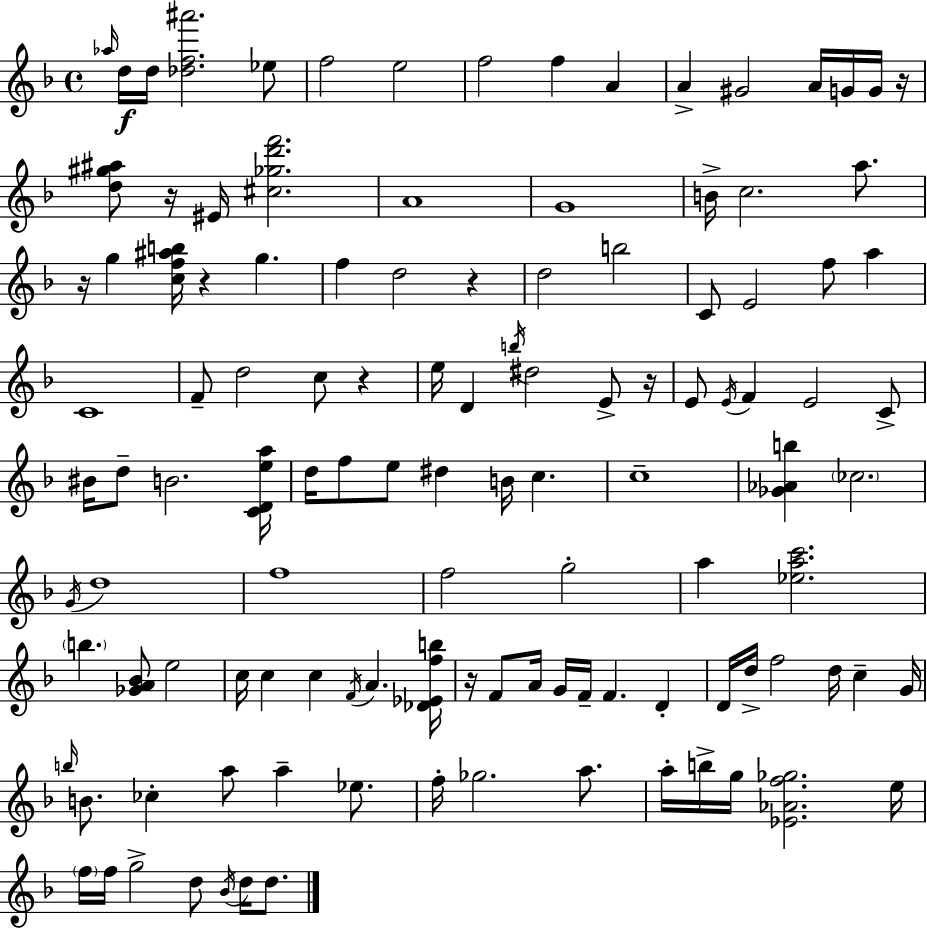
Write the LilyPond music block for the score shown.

{
  \clef treble
  \time 4/4
  \defaultTimeSignature
  \key d \minor
  \grace { aes''16 }\f d''16 d''16 <des'' f'' ais'''>2. ees''8 | f''2 e''2 | f''2 f''4 a'4 | a'4-> gis'2 a'16 g'16 g'16 r16 | \break <d'' gis'' ais''>8 r16 eis'16 <cis'' ges'' d''' f'''>2. | a'1 | g'1 | b'16-> c''2. a''8. | \break r16 g''4 <c'' f'' ais'' b''>16 r4 g''4. | f''4 d''2 r4 | d''2 b''2 | c'8 e'2 f''8 a''4 | \break c'1 | f'8-- d''2 c''8 r4 | e''16 d'4 \acciaccatura { b''16 } dis''2 e'8-> r16 | e'8 \acciaccatura { e'16 } f'4 e'2 c'8-> | \break bis'16 d''8-- b'2. <c' d' e'' a''>16 | d''16 f''8 e''8 dis''4 b'16 c''4. | c''1-- | <ges' aes' b''>4 \parenthesize ces''2. | \break \acciaccatura { g'16 } d''1 | f''1 | f''2 g''2-. | a''4 <ees'' a'' c'''>2. | \break \parenthesize b''4. <ges' a' bes'>8 e''2 | c''16 c''4 c''4 \acciaccatura { f'16 } a'4. <des' ees' f'' b''>16 | r16 f'8 a'16 g'16 f'16-- f'4. d'4-. | d'16 d''16-> f''2 d''16 c''4-- g'16 | \break \grace { b''16 } b'8. ces''4-. a''8 a''4-- ees''8. | f''16-. ges''2. a''8. | a''16-. b''16-> g''16 <ees' aes' f'' ges''>2. e''16 | \parenthesize f''16 f''16 g''2-> d''8 \acciaccatura { bes'16 } d''16 d''8. | \break \bar "|."
}